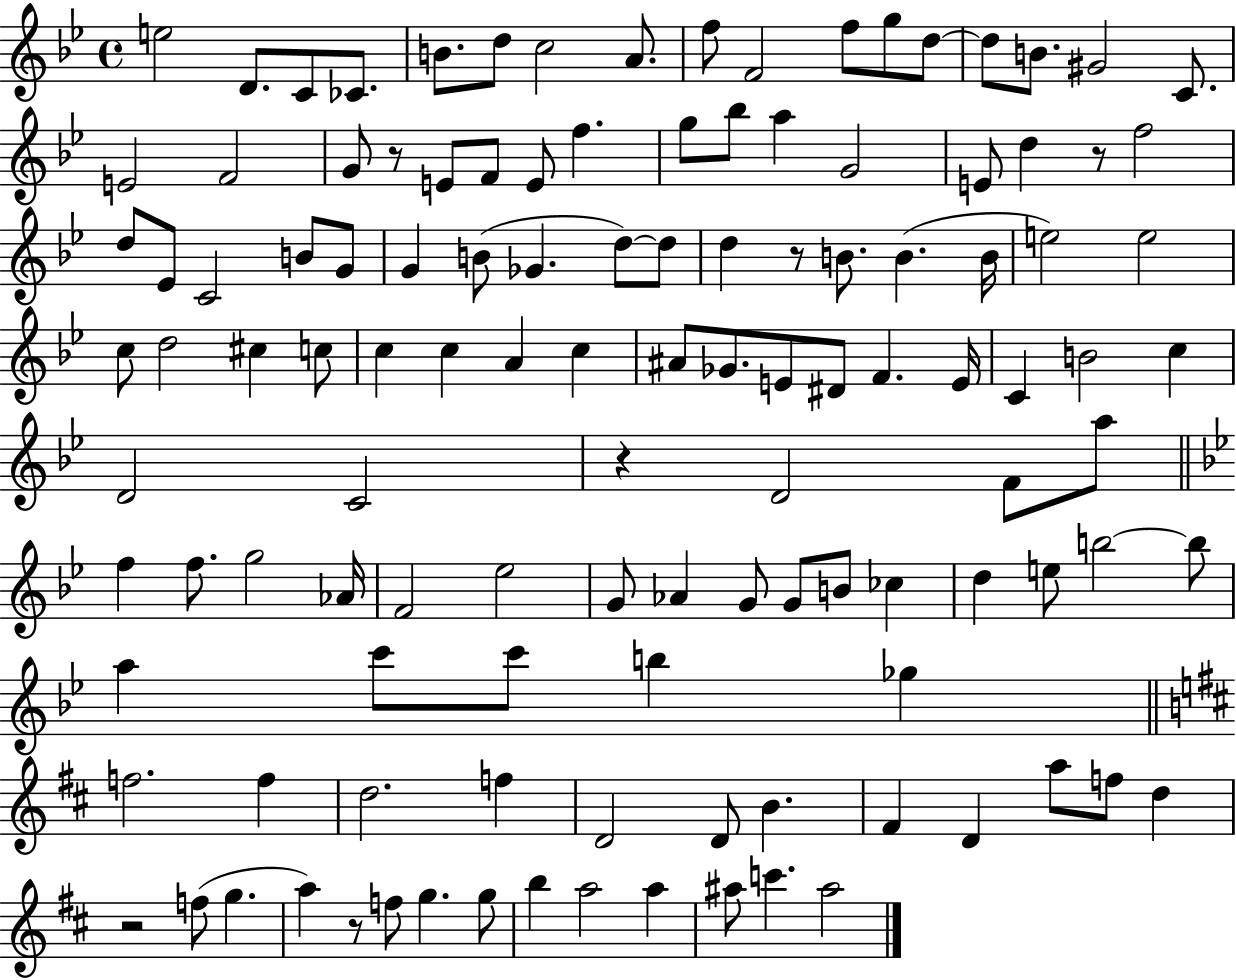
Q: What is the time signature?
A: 4/4